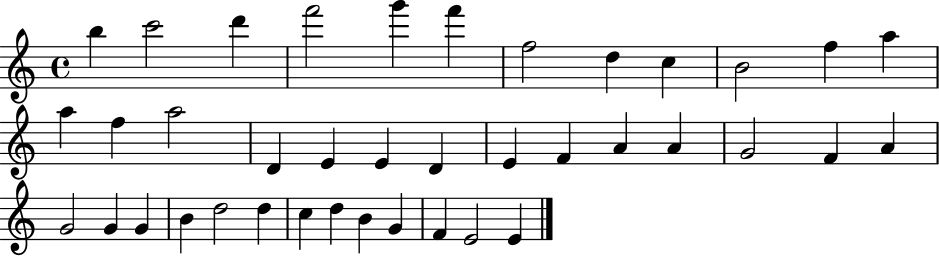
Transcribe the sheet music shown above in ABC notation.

X:1
T:
M:C
L:1/8
K:C
b2 c'4 d'2 | f'4 g'2 f'2 | f4 d2 c2 | B4 f2 a2 |
a2 f2 a4 | D2 E2 E2 D2 | E2 F2 A2 A2 | G4 F2 A2 |
G4 G2 G2 | B2 d4 d2 | c2 d2 B2 G2 | F2 E4 E2 |]